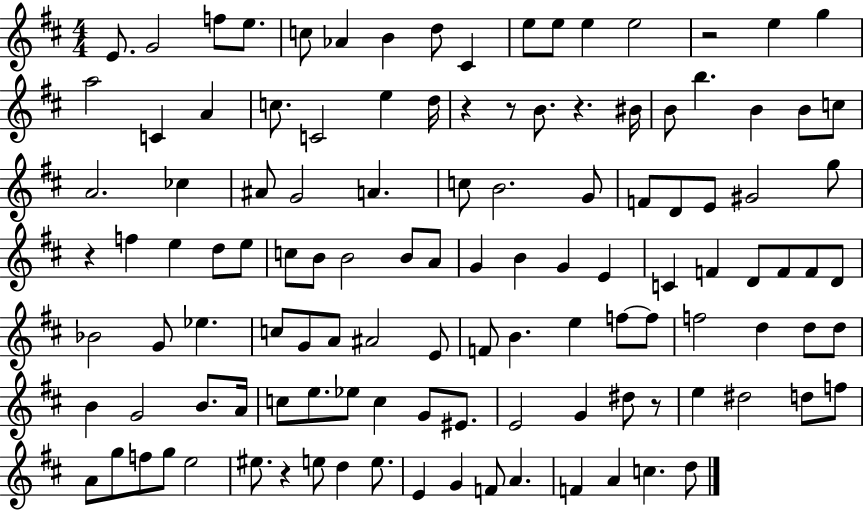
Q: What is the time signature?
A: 4/4